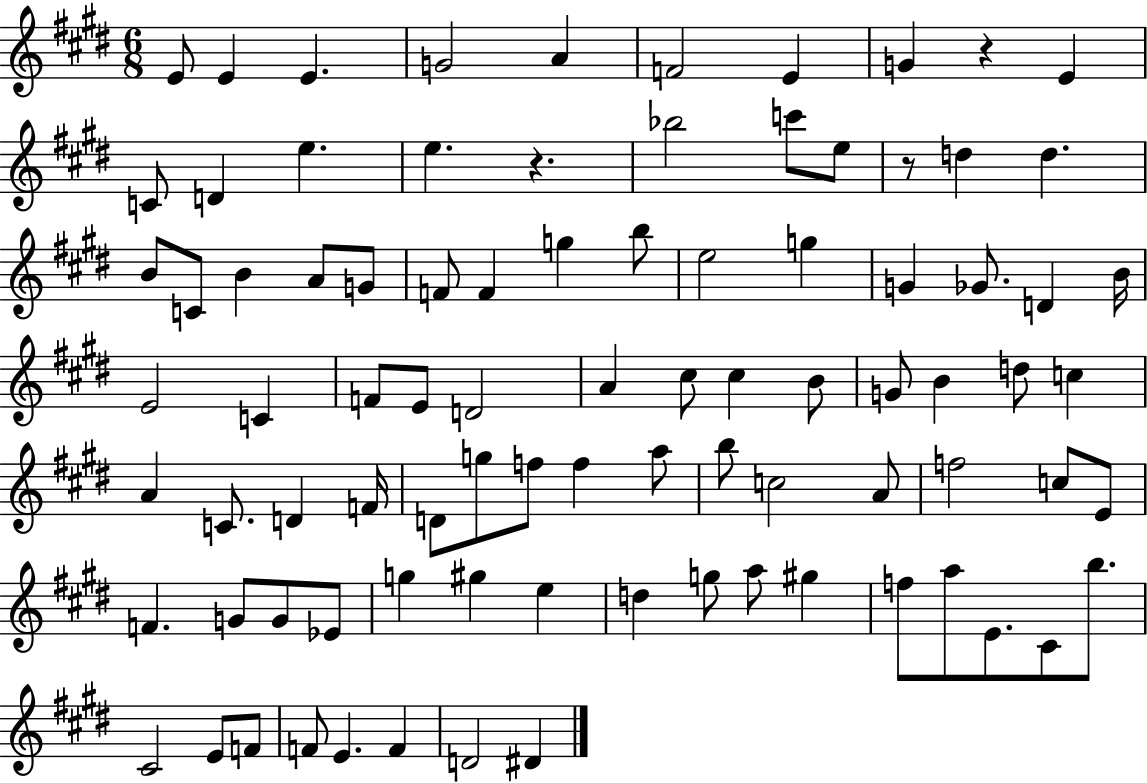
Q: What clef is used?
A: treble